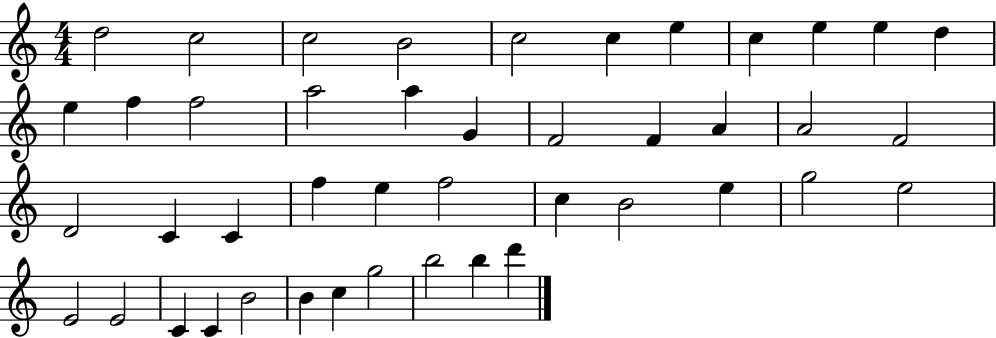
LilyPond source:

{
  \clef treble
  \numericTimeSignature
  \time 4/4
  \key c \major
  d''2 c''2 | c''2 b'2 | c''2 c''4 e''4 | c''4 e''4 e''4 d''4 | \break e''4 f''4 f''2 | a''2 a''4 g'4 | f'2 f'4 a'4 | a'2 f'2 | \break d'2 c'4 c'4 | f''4 e''4 f''2 | c''4 b'2 e''4 | g''2 e''2 | \break e'2 e'2 | c'4 c'4 b'2 | b'4 c''4 g''2 | b''2 b''4 d'''4 | \break \bar "|."
}